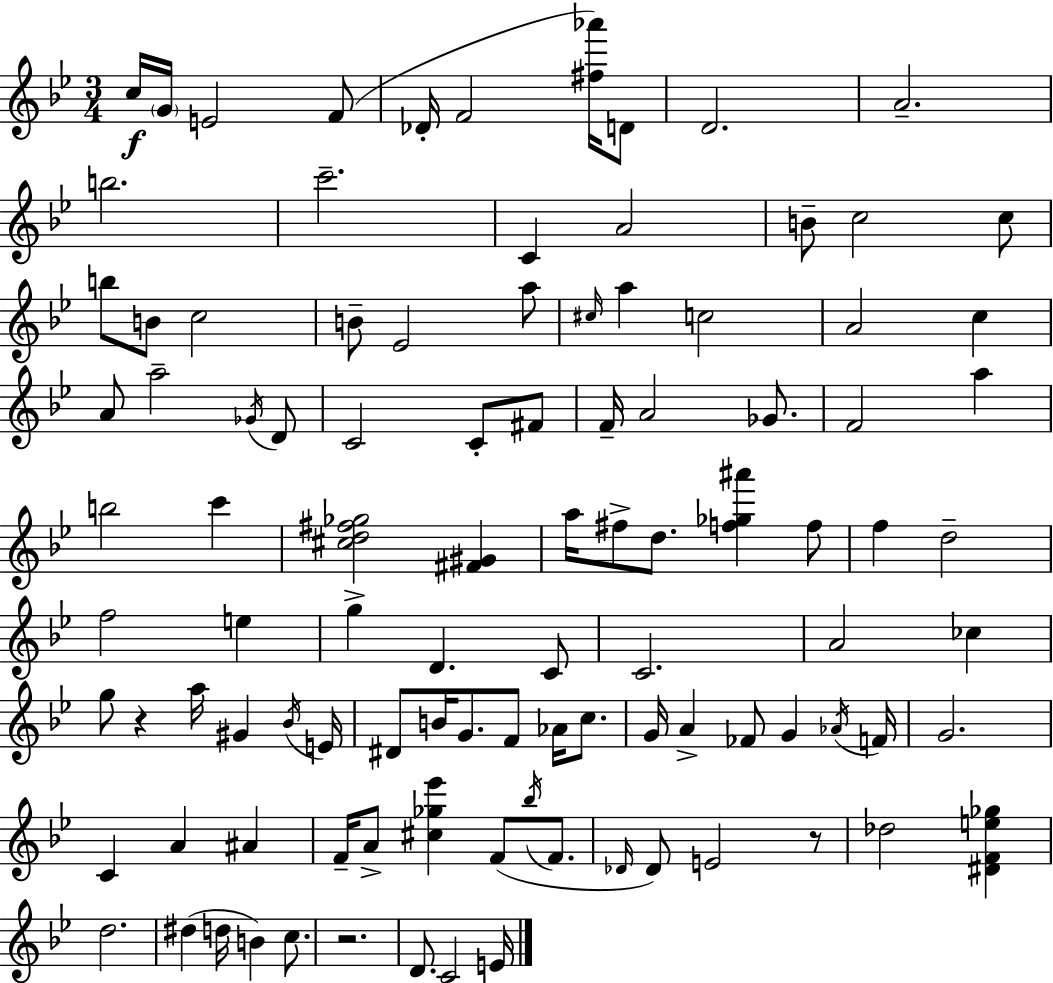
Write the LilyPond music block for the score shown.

{
  \clef treble
  \numericTimeSignature
  \time 3/4
  \key g \minor
  c''16\f \parenthesize g'16 e'2 f'8( | des'16-. f'2 <fis'' aes'''>16) d'8 | d'2. | a'2.-- | \break b''2. | c'''2.-- | c'4 a'2 | b'8-- c''2 c''8 | \break b''8 b'8 c''2 | b'8-- ees'2 a''8 | \grace { cis''16 } a''4 c''2 | a'2 c''4 | \break a'8 a''2-- \acciaccatura { ges'16 } d'8 | c'2 c'8-. fis'8 | f'16-- a'2 ges'8. | f'2 a''4 | \break b''2 c'''4 | <cis'' d'' fis'' ges''>2 <fis' gis'>4 | a''16 fis''8-> d''8. <f'' ges'' ais'''>4 f''8 | f''4 d''2-- | \break f''2 e''4 | g''4-> d'4. c'8 | c'2. | a'2 ces''4 | \break g''8 r4 a''16 gis'4 \acciaccatura { bes'16 } e'16 | dis'8 b'16 g'8. f'8 aes'16 c''8. | g'16 a'4-> fes'8 g'4 \acciaccatura { aes'16 } f'16 | g'2. | \break c'4 a'4 ais'4 | f'16-- a'8-> <cis'' ges'' ees'''>4 f'8( \acciaccatura { bes''16 } f'8. | \grace { des'16 }) des'8 e'2 r8 | des''2 <dis' f' e'' ges''>4 | \break d''2. | dis''4( d''16 b'4) c''8. | r2. | d'8. c'2 e'16 | \break \bar "|."
}